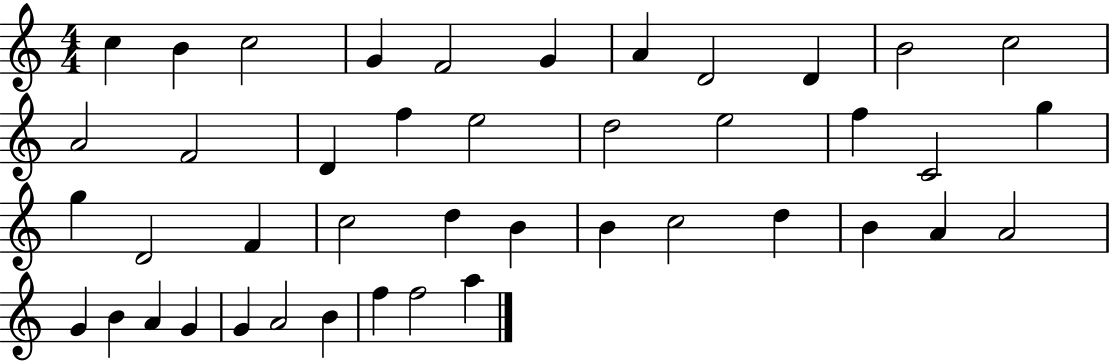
{
  \clef treble
  \numericTimeSignature
  \time 4/4
  \key c \major
  c''4 b'4 c''2 | g'4 f'2 g'4 | a'4 d'2 d'4 | b'2 c''2 | \break a'2 f'2 | d'4 f''4 e''2 | d''2 e''2 | f''4 c'2 g''4 | \break g''4 d'2 f'4 | c''2 d''4 b'4 | b'4 c''2 d''4 | b'4 a'4 a'2 | \break g'4 b'4 a'4 g'4 | g'4 a'2 b'4 | f''4 f''2 a''4 | \bar "|."
}